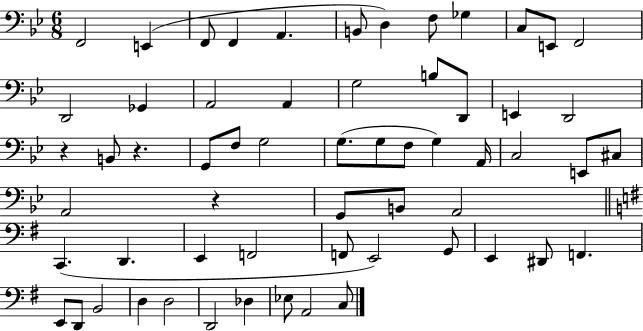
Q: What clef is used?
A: bass